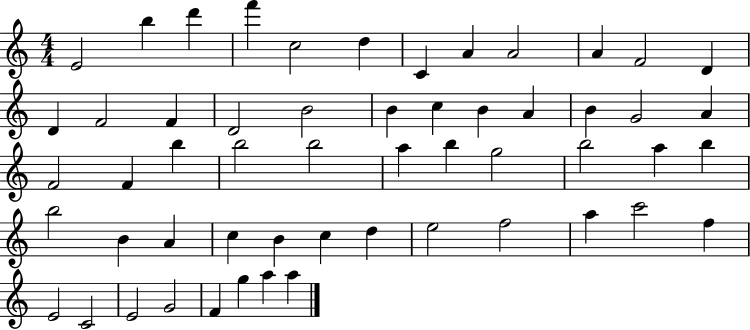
X:1
T:
M:4/4
L:1/8
K:C
E4 b2 d'2 | f'2 c4 d2 | C2 A2 A4 | A2 F4 D2 |
D2 F4 F2 | D4 B4 | B2 c2 B2 A2 | B2 G4 A2 |
F4 F2 b2 | b4 b4 | a2 b2 g4 | b4 a2 b2 |
b4 B2 A2 | c2 B2 c2 d2 | e4 f4 | a2 c'4 f2 |
E4 C4 | E4 G4 | F2 g2 a2 a2 |]